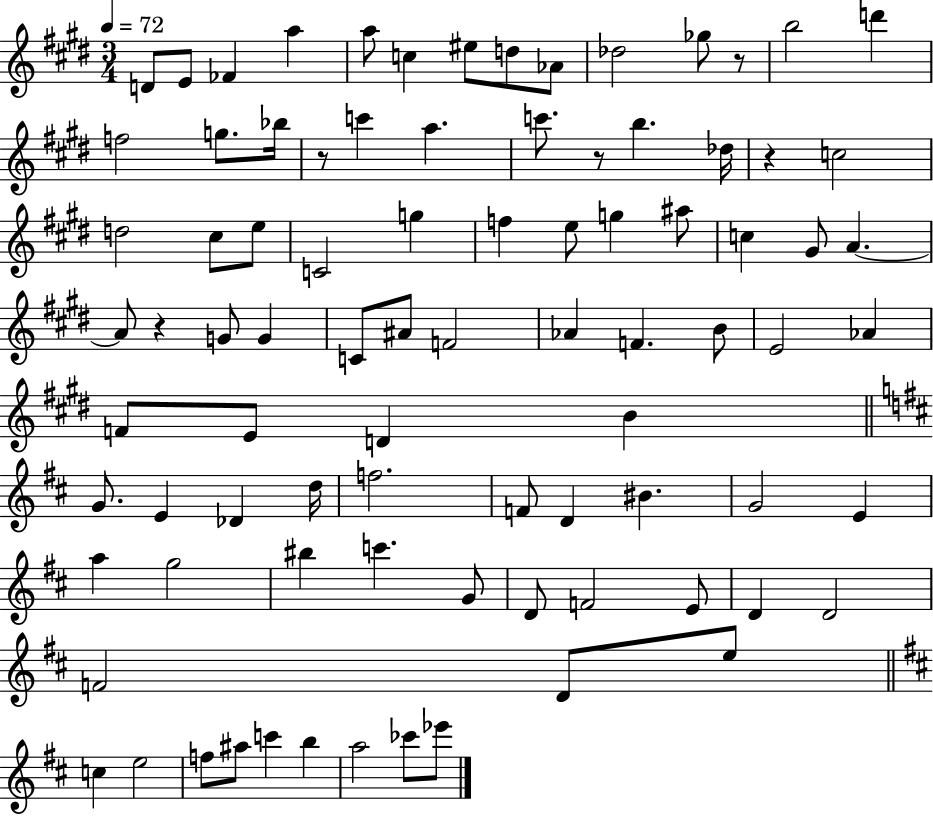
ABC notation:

X:1
T:
M:3/4
L:1/8
Q:1/4=72
K:E
=D E _F2 a2 | a =c2 ^e =d _A | _d4 _g z | b4 =d'2 |
=f4 =g3/2 _b/2 | z =c'2 a3 | =c'3/2 z b3 _d/2 | z2 =c4 |
=d4 c e | =C4 =g2 | =f2 e =g2 ^a | =c2 G A3- |
A z2 =G =G2 | =C ^A =F4 | _A2 =F3 B | E4 _A2 |
=F E =D2 B2 ||
K:D
G3/2 E2 _D2 =d/2 | =f6 | =F D2 ^B3 | G4 E2 |
a2 g4 | ^b2 =c'3 G | D =F4 E | D2 D4 |
=F4 D e ||
K:D
=c2 e4 | =f ^a =c'2 b2 | a4 _c' _e' |]